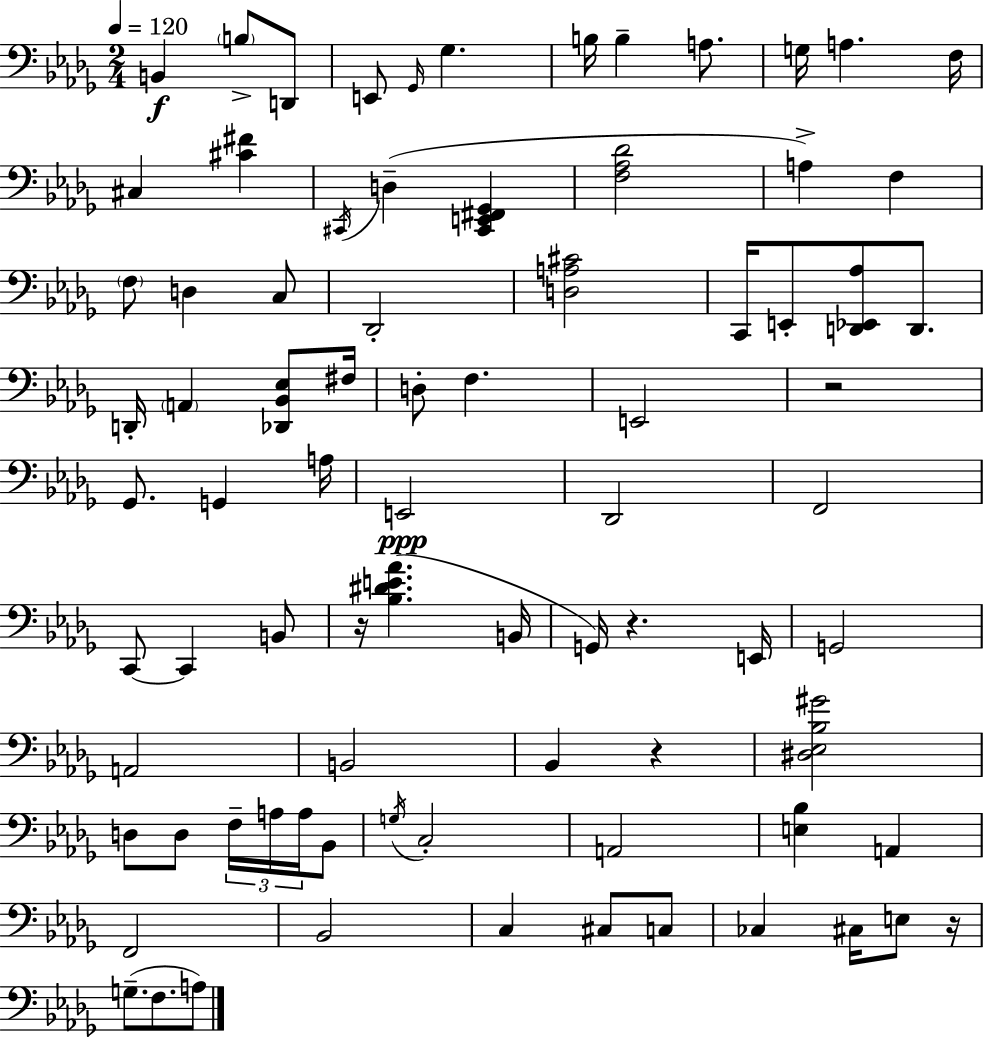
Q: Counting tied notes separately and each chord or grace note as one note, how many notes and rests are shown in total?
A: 81